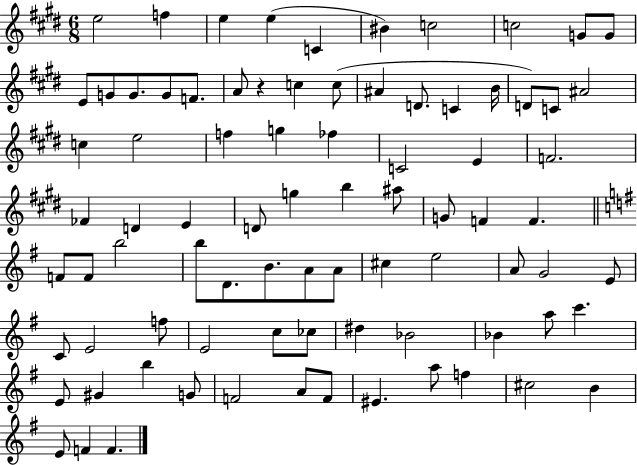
{
  \clef treble
  \numericTimeSignature
  \time 6/8
  \key e \major
  e''2 f''4 | e''4 e''4( c'4 | bis'4) c''2 | c''2 g'8 g'8 | \break e'8 g'8 g'8. g'8 f'8. | a'8 r4 c''4 c''8( | ais'4 d'8. c'4 b'16 | d'8) c'8 ais'2 | \break c''4 e''2 | f''4 g''4 fes''4 | c'2 e'4 | f'2. | \break fes'4 d'4 e'4 | d'8 g''4 b''4 ais''8 | g'8 f'4 f'4. | \bar "||" \break \key e \minor f'8 f'8 b''2 | b''8 d'8. b'8. a'8 a'8 | cis''4 e''2 | a'8 g'2 e'8 | \break c'8 e'2 f''8 | e'2 c''8 ces''8 | dis''4 bes'2 | bes'4 a''8 c'''4. | \break e'8 gis'4 b''4 g'8 | f'2 a'8 f'8 | eis'4. a''8 f''4 | cis''2 b'4 | \break e'8 f'4 f'4. | \bar "|."
}